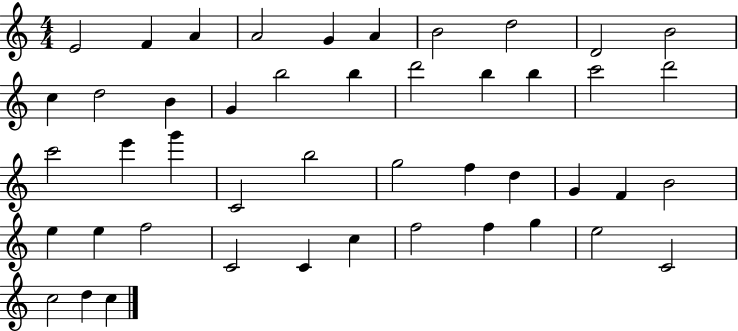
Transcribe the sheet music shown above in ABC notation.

X:1
T:
M:4/4
L:1/8
K:C
E4 F2 A2 | A4 G2 A2 | B4 d4 | D4 B4 |
c2 d4 B2 | G2 b4 b2 | d'4 b2 b2 | c'4 d'4 |
c'4 e'2 g'2 | C4 b4 | g4 f2 d2 | G2 F2 B4 |
e2 e2 f4 | C4 C2 c2 | f4 f2 g2 | e4 C4 |
c4 d2 c2 |]